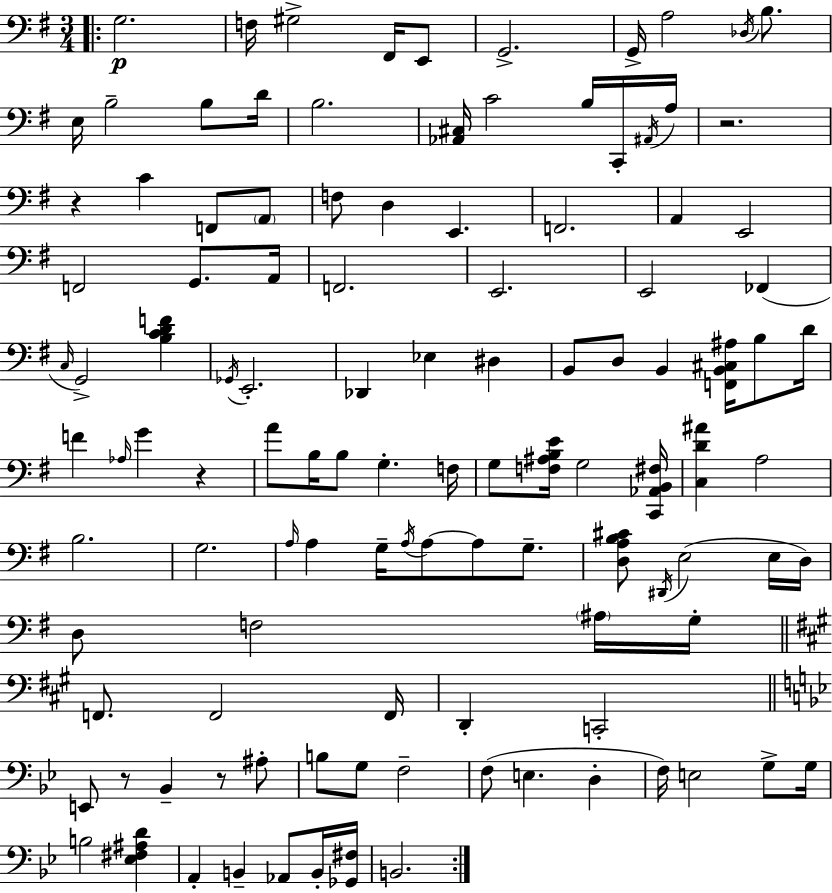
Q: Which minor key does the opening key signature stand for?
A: E minor